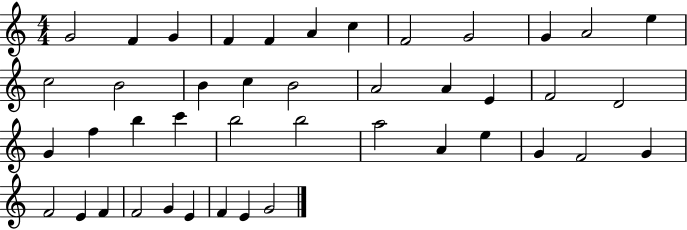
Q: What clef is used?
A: treble